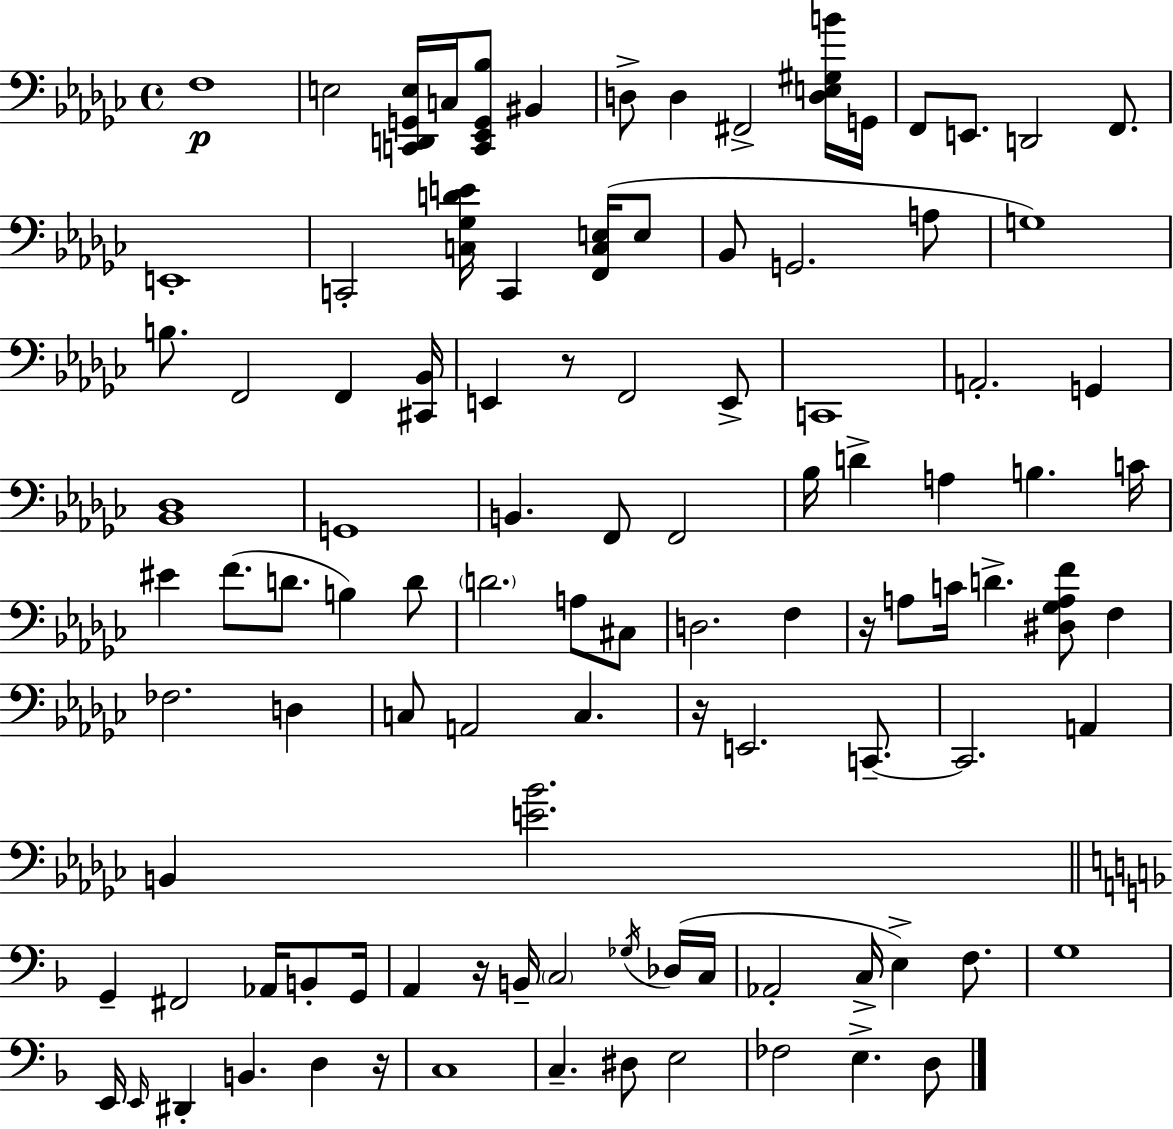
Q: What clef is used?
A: bass